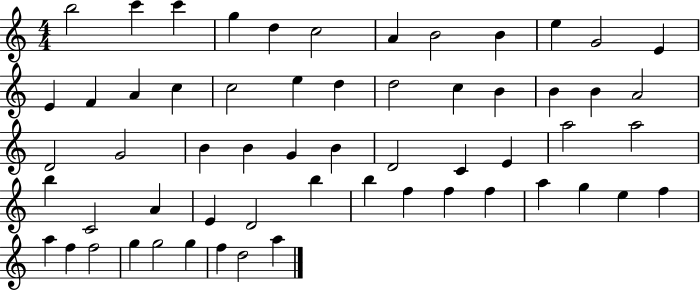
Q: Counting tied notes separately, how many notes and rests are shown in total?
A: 59